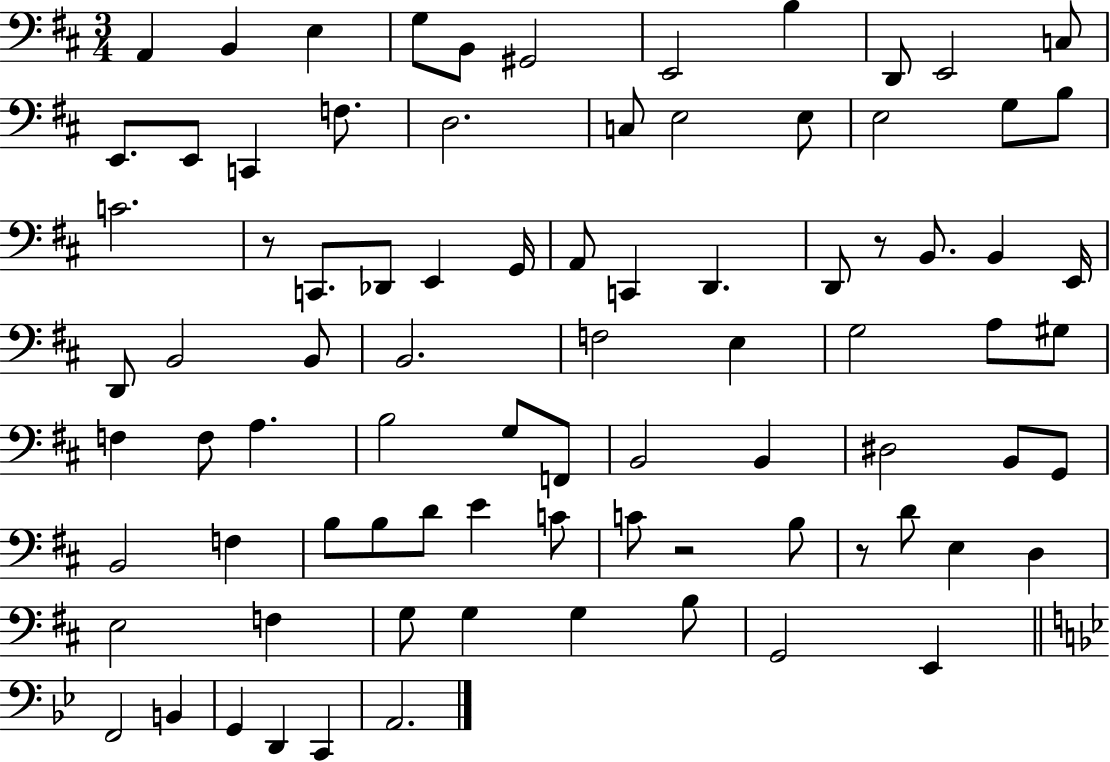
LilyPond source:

{
  \clef bass
  \numericTimeSignature
  \time 3/4
  \key d \major
  a,4 b,4 e4 | g8 b,8 gis,2 | e,2 b4 | d,8 e,2 c8 | \break e,8. e,8 c,4 f8. | d2. | c8 e2 e8 | e2 g8 b8 | \break c'2. | r8 c,8. des,8 e,4 g,16 | a,8 c,4 d,4. | d,8 r8 b,8. b,4 e,16 | \break d,8 b,2 b,8 | b,2. | f2 e4 | g2 a8 gis8 | \break f4 f8 a4. | b2 g8 f,8 | b,2 b,4 | dis2 b,8 g,8 | \break b,2 f4 | b8 b8 d'8 e'4 c'8 | c'8 r2 b8 | r8 d'8 e4 d4 | \break e2 f4 | g8 g4 g4 b8 | g,2 e,4 | \bar "||" \break \key g \minor f,2 b,4 | g,4 d,4 c,4 | a,2. | \bar "|."
}